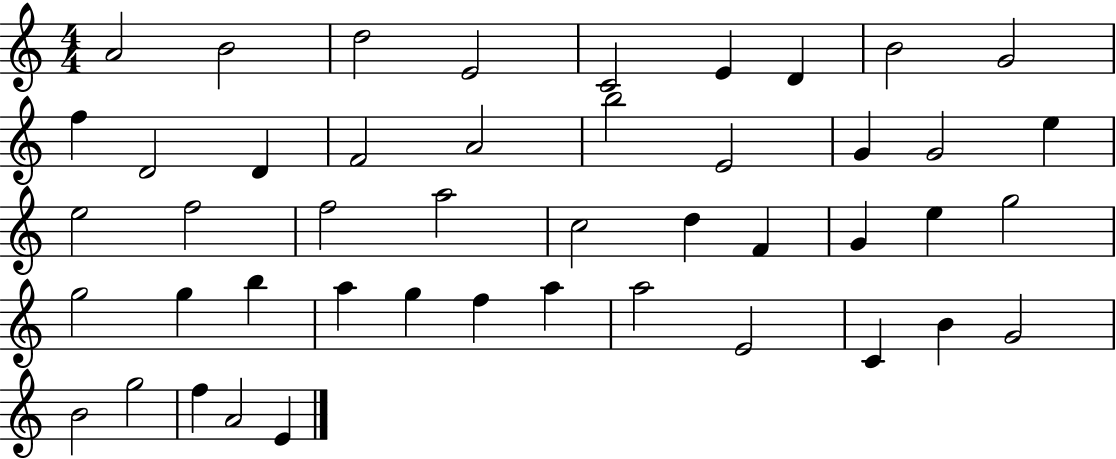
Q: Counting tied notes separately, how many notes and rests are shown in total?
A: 46